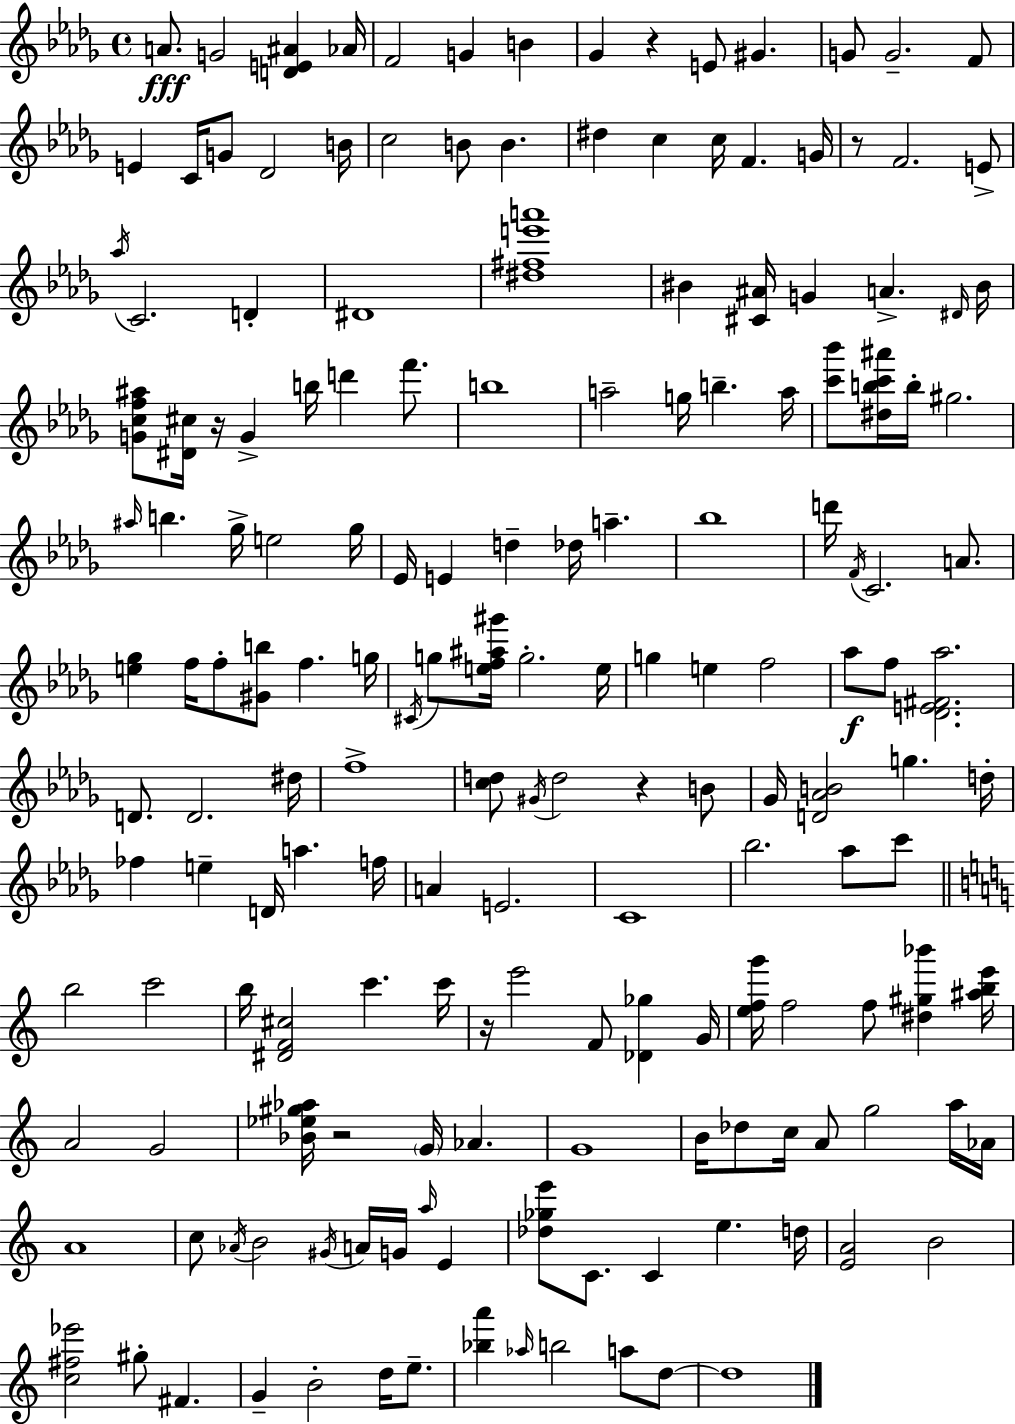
{
  \clef treble
  \time 4/4
  \defaultTimeSignature
  \key bes \minor
  a'8.\fff g'2 <d' e' ais'>4 aes'16 | f'2 g'4 b'4 | ges'4 r4 e'8 gis'4. | g'8 g'2.-- f'8 | \break e'4 c'16 g'8 des'2 b'16 | c''2 b'8 b'4. | dis''4 c''4 c''16 f'4. g'16 | r8 f'2. e'8-> | \break \acciaccatura { aes''16 } c'2. d'4-. | dis'1 | <dis'' fis'' e''' a'''>1 | bis'4 <cis' ais'>16 g'4 a'4.-> \grace { dis'16 } bis'16 | \break <g' c'' f'' ais''>8 <dis' cis''>16 r16 g'4-> b''16 d'''4 f'''8. | b''1 | a''2-- g''16 b''4.-- a''16 | <c''' bes'''>8 <dis'' b'' c''' ais'''>16 b''16-. gis''2. | \break \grace { ais''16 } b''4. ges''16-> e''2 ges''16 | ees'16 e'4 d''4-- des''16 a''4.-- | bes''1 | d'''16 \acciaccatura { f'16 } c'2. a'8. | \break <e'' ges''>4 f''16 f''8-. <gis' b''>8 f''4. g''16 | \acciaccatura { cis'16 } g''8 <e'' f'' ais'' gis'''>16 g''2.-. e''16 | g''4 e''4 f''2 | aes''8\f f''8 <des' e' fis' aes''>2. | \break d'8. d'2. dis''16 | f''1-> | <c'' d''>8 \acciaccatura { gis'16 } d''2 r4 b'8 | ges'16 <d' aes' b'>2 g''4. d''16-. | \break fes''4 e''4-- d'16 a''4. f''16 | a'4 e'2. | c'1 | bes''2. aes''8 c'''8 | \break \bar "||" \break \key c \major b''2 c'''2 | b''16 <dis' f' cis''>2 c'''4. c'''16 | r16 e'''2 f'8 <des' ges''>4 g'16 | <e'' f'' g'''>16 f''2 f''8 <dis'' gis'' bes'''>4 <ais'' b'' e'''>16 | \break a'2 g'2 | <bes' ees'' gis'' aes''>16 r2 \parenthesize g'16 aes'4. | g'1 | b'16 des''8 c''16 a'8 g''2 a''16 aes'16 | \break a'1 | c''8 \acciaccatura { aes'16 } b'2 \acciaccatura { gis'16 } a'16 g'16 \grace { a''16 } e'4 | <des'' ges'' e'''>8 c'8. c'4 e''4. d''16 | <e' a'>2 b'2 | \break <c'' fis'' ees'''>2 gis''8-. fis'4. | g'4-- b'2-. d''16 e''8.-- | <bes'' a'''>4 \grace { aes''16 } b''2 a''8 d''8~ | d''1 | \break \bar "|."
}